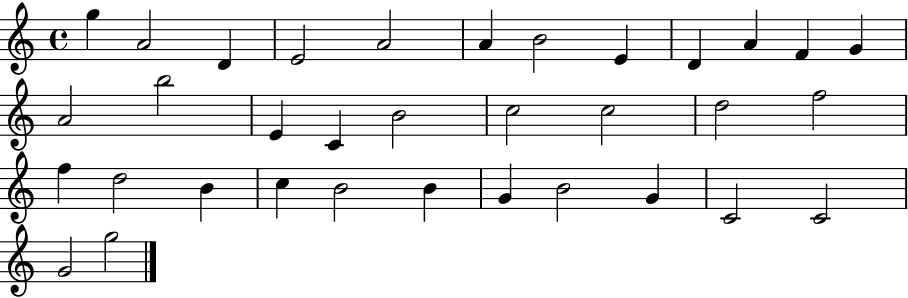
G5/q A4/h D4/q E4/h A4/h A4/q B4/h E4/q D4/q A4/q F4/q G4/q A4/h B5/h E4/q C4/q B4/h C5/h C5/h D5/h F5/h F5/q D5/h B4/q C5/q B4/h B4/q G4/q B4/h G4/q C4/h C4/h G4/h G5/h